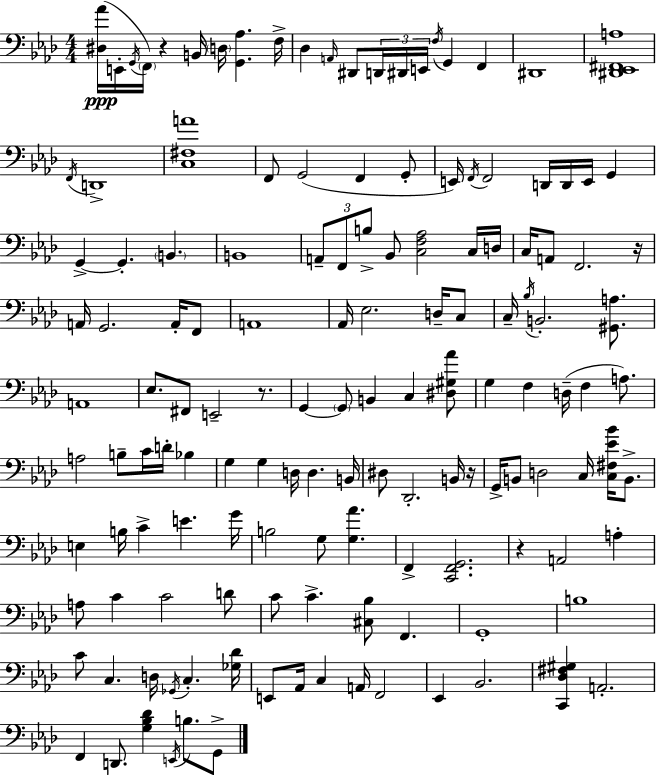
[D#3,Ab4]/s E2/s {G2/s} F2/s R/q B2/s D3/s [G2,Ab3]/q. F3/s Db3/q {A2/s} D#2/e 3(D2/s D#2/s E2/s) {F3/s} G2/q F2/q D#2/w [D#2,Eb2,F#2,A3]/w {F2/s} D2/w [C3,F#3,A4]/w F2/e G2/h F2/q G2/e E2/s {F2/s} F2/h D2/s D2/s E2/s G2/q G2/q G2/q. B2/q. B2/w 3(A2/e F2/e B3/e) Bb2/e [C3,F3,Ab3]/h C3/s D3/s C3/s A2/e F2/h. R/s A2/s G2/h. A2/s F2/e A2/w Ab2/s Eb3/h. D3/s C3/e C3/s {Bb3/s} B2/h. [G#2,A3]/e. A2/w Eb3/e. F#2/e E2/h R/e. G2/q G2/e B2/q C3/q [D#3,G#3,Ab4]/e G3/q F3/q D3/s F3/q A3/e. A3/h B3/e C4/s D4/s Bb3/q G3/q G3/q D3/s D3/q. B2/s D#3/e Db2/h. B2/s R/s G2/s B2/e D3/h C3/s [C3,F#3,Eb4,Bb4]/s B2/e. E3/q B3/s C4/q E4/q. G4/s B3/h G3/e [G3,Ab4]/q. F2/q [C2,F2,G2]/h. R/q A2/h A3/q A3/e C4/q C4/h D4/e C4/e C4/q. [C#3,Bb3]/e F2/q. G2/w B3/w C4/e C3/q. D3/s {Gb2/s} C3/q. [Gb3,Db4]/s E2/e Ab2/s C3/q A2/s F2/h Eb2/q Bb2/h. [C2,Db3,F#3,G#3]/q A2/h. F2/q D2/e. [G3,Bb3,Db4]/q {E2/s} B3/e. G2/e